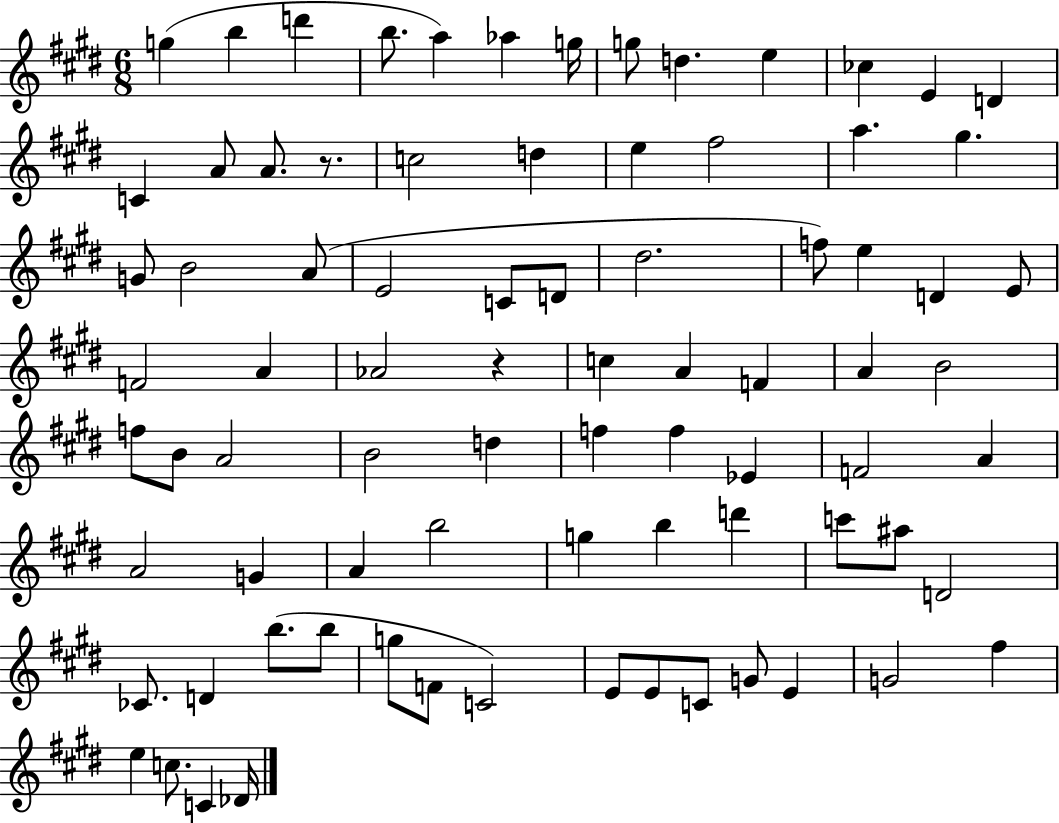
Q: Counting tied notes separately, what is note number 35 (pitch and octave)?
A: A4